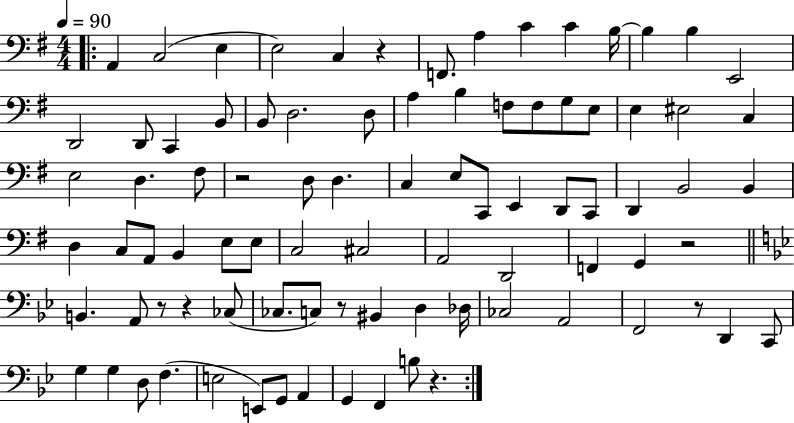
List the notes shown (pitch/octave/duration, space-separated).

A2/q C3/h E3/q E3/h C3/q R/q F2/e. A3/q C4/q C4/q B3/s B3/q B3/q E2/h D2/h D2/e C2/q B2/e B2/e D3/h. D3/e A3/q B3/q F3/e F3/e G3/e E3/e E3/q E#3/h C3/q E3/h D3/q. F#3/e R/h D3/e D3/q. C3/q E3/e C2/e E2/q D2/e C2/e D2/q B2/h B2/q D3/q C3/e A2/e B2/q E3/e E3/e C3/h C#3/h A2/h D2/h F2/q G2/q R/h B2/q. A2/e R/e R/q Cb3/e Cb3/e. C3/e R/e B#2/q D3/q Db3/s Cb3/h A2/h F2/h R/e D2/q C2/e G3/q G3/q D3/e F3/q. E3/h E2/e G2/e A2/q G2/q F2/q B3/e R/q.